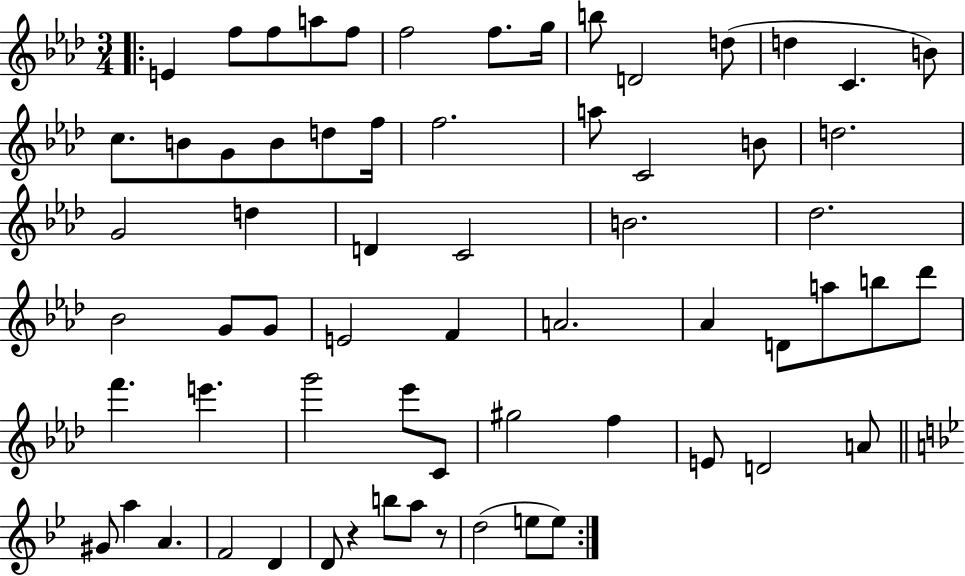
{
  \clef treble
  \numericTimeSignature
  \time 3/4
  \key aes \major
  \repeat volta 2 { \bar ".|:" e'4 f''8 f''8 a''8 f''8 | f''2 f''8. g''16 | b''8 d'2 d''8( | d''4 c'4. b'8) | \break c''8. b'8 g'8 b'8 d''8 f''16 | f''2. | a''8 c'2 b'8 | d''2. | \break g'2 d''4 | d'4 c'2 | b'2. | des''2. | \break bes'2 g'8 g'8 | e'2 f'4 | a'2. | aes'4 d'8 a''8 b''8 des'''8 | \break f'''4. e'''4. | g'''2 ees'''8 c'8 | gis''2 f''4 | e'8 d'2 a'8 | \break \bar "||" \break \key bes \major gis'8 a''4 a'4. | f'2 d'4 | d'8 r4 b''8 a''8 r8 | d''2( e''8 e''8) | \break }
}